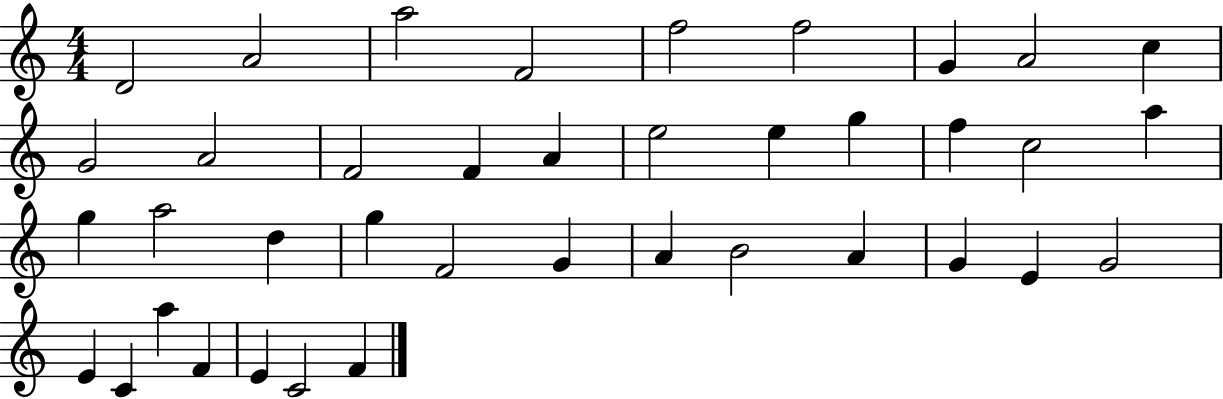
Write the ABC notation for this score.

X:1
T:
M:4/4
L:1/8
K:C
D4 A4 | a4 F4 | f4 f4 | G2 A4 c2 |
G4 A4 | F4 F2 A2 | e4 e2 g2 | f2 c4 a2 |
g2 a4 d2 | g2 F4 G2 | A2 B4 A2 | G2 E2 G4 |
E2 C2 a2 F2 | E2 C4 F2 |]